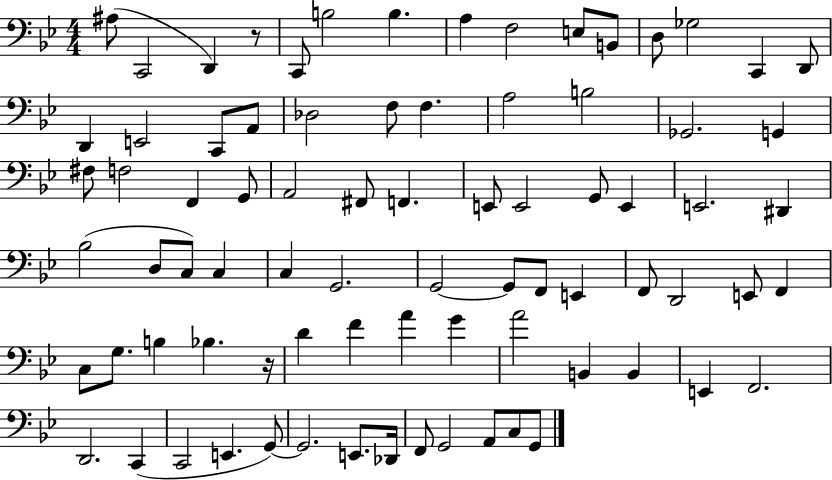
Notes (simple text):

A#3/e C2/h D2/q R/e C2/e B3/h B3/q. A3/q F3/h E3/e B2/e D3/e Gb3/h C2/q D2/e D2/q E2/h C2/e A2/e Db3/h F3/e F3/q. A3/h B3/h Gb2/h. G2/q F#3/e F3/h F2/q G2/e A2/h F#2/e F2/q. E2/e E2/h G2/e E2/q E2/h. D#2/q Bb3/h D3/e C3/e C3/q C3/q G2/h. G2/h G2/e F2/e E2/q F2/e D2/h E2/e F2/q C3/e G3/e. B3/q Bb3/q. R/s D4/q F4/q A4/q G4/q A4/h B2/q B2/q E2/q F2/h. D2/h. C2/q C2/h E2/q. G2/e G2/h. E2/e. Db2/s F2/e G2/h A2/e C3/e G2/e